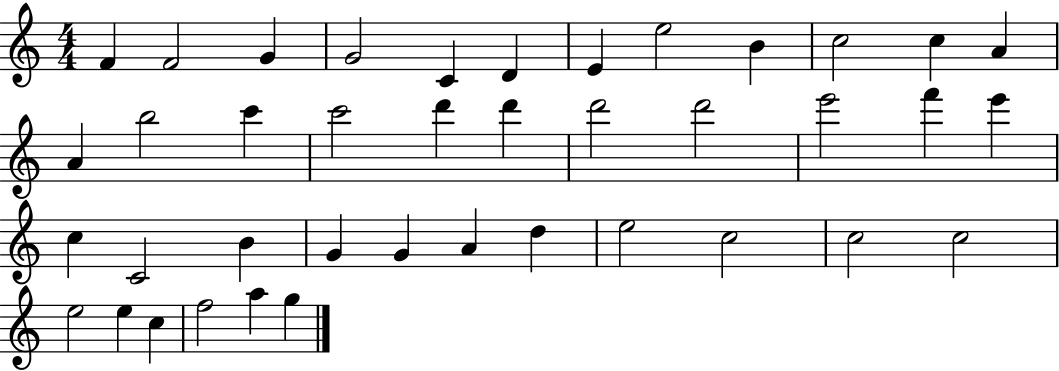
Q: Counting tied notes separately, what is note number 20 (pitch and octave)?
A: D6